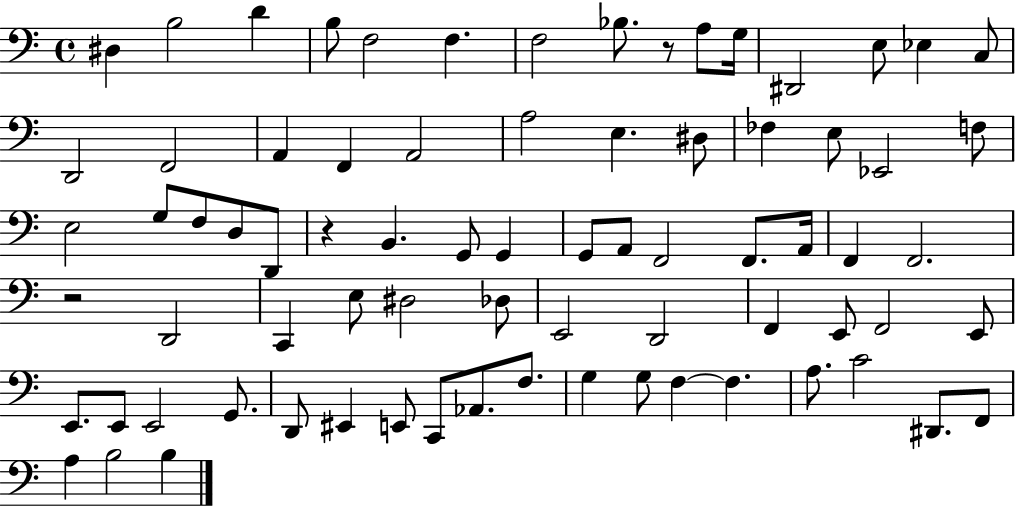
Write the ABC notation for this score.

X:1
T:
M:C
L:1/8
K:C clef=bass
^D,2 B,4 =D2 | B, F,4 F,3 | F,4 _B,3/2 z A, G,/2 | ^D,,4 E, _E,2 C, |
D,,4 F,,4 | A,,2 F,,2 A,,4 | A,4 E,3 ^D, | _F,2 E, _E,,4 =F, |
E,4 G, F, D, D,, | z2 B,,3 G,, G,,2 | G,, A,, F,,4 F,,3/2 A,,/2 | F,,2 F,,6 |
z4 D,,4 | C,,2 E, ^D,4 _D, | E,,4 D,,4 | F,,2 E,, F,,4 E,, |
E,,3/2 E,, E,,4 G,,3/2 | D,, ^E,,2 =E,, C,, _A,,3/2 F,3/2 | G,2 G, F,2- F,3 | A,3/2 C4 ^D,,3/2 F,, |
A,2 B,4 B,2 |]